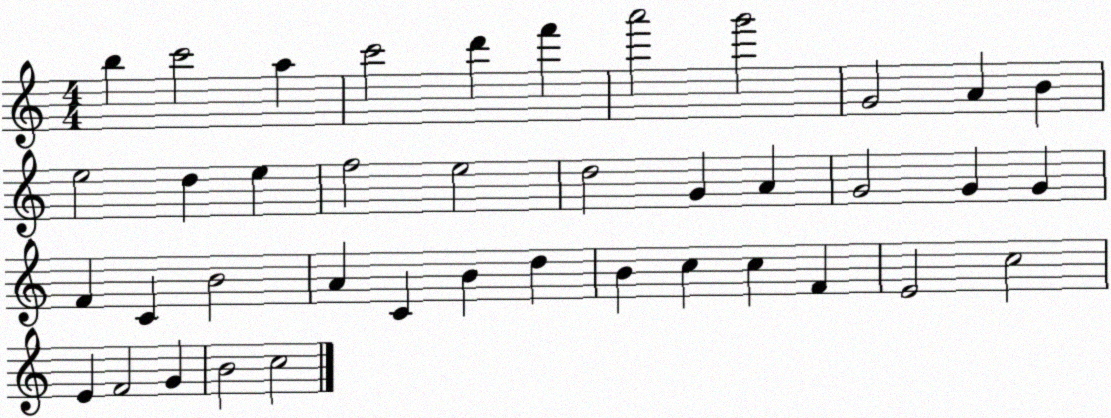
X:1
T:
M:4/4
L:1/8
K:C
b2 c'4 a2 | c'4 d'2 f'2 | a'4 g'4 | G4 A2 B2 |
e4 d2 e2 | f4 e4 | d4 G2 A2 | G4 G2 G2 |
F2 C2 B4 | A2 C2 B2 d2 | B2 c2 c2 F2 | E4 c4 |
E2 F4 G2 | B4 c4 |]